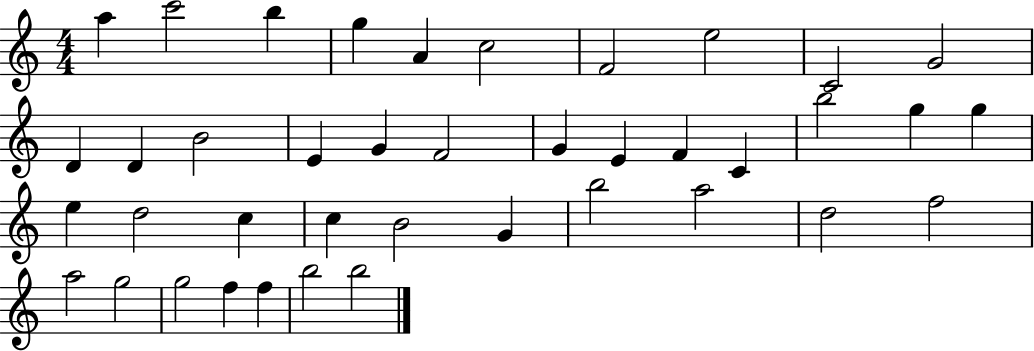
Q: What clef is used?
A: treble